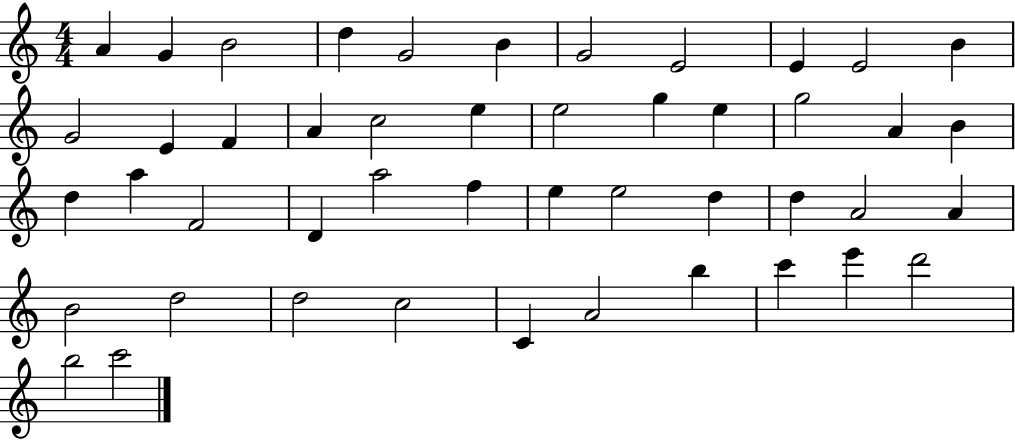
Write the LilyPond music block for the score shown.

{
  \clef treble
  \numericTimeSignature
  \time 4/4
  \key c \major
  a'4 g'4 b'2 | d''4 g'2 b'4 | g'2 e'2 | e'4 e'2 b'4 | \break g'2 e'4 f'4 | a'4 c''2 e''4 | e''2 g''4 e''4 | g''2 a'4 b'4 | \break d''4 a''4 f'2 | d'4 a''2 f''4 | e''4 e''2 d''4 | d''4 a'2 a'4 | \break b'2 d''2 | d''2 c''2 | c'4 a'2 b''4 | c'''4 e'''4 d'''2 | \break b''2 c'''2 | \bar "|."
}